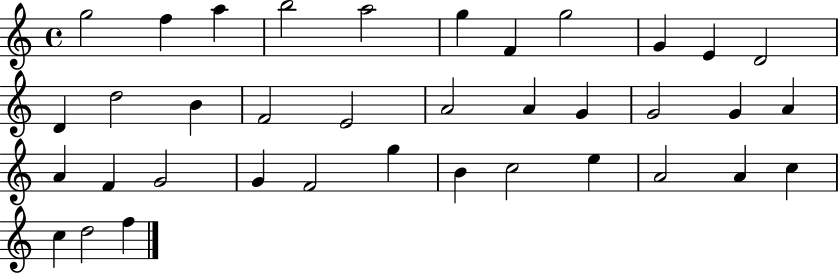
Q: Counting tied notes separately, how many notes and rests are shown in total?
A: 37